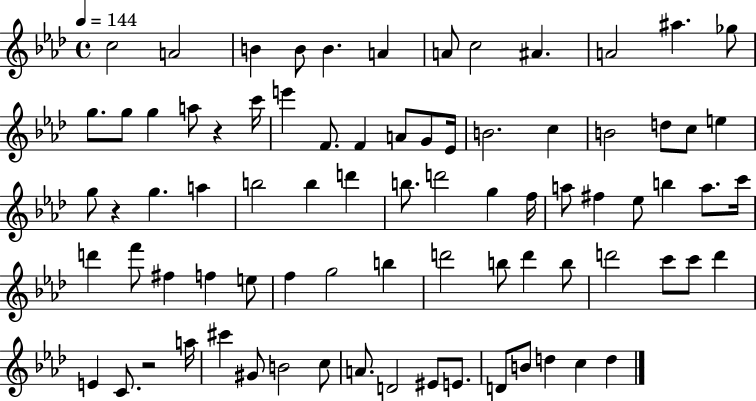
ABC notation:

X:1
T:
M:C
L:1/8
Q:1/4=144
K:Ab
c4 =A4 | =B2 =B =B3 =A2 | =A c4 ^A3 | =A4 ^a3 _g |
g3/2 g g2 =a z2 c'/2 | =e'2 F3/2 F2 =A G _E/2 | =B6 c2 | =B4 =d c =e2 |
g z2 g3 =a2 | =b4 =b2 =d'2 | =b3/2 =d'4 g2 f/2 | =a ^f2 e =b2 =a3/2 c'/2 |
=d'2 f' ^f2 =f2 =e | f2 g4 =b2 | =d'4 =b =d'2 =b | =d'4 c' c' =d'2 |
=E2 C3/2 z4 =a/2 | ^c'2 ^G =B4 =c | =A3/2 =D4 ^E =E3/2 | =D =B =d2 c2 =d2 |]